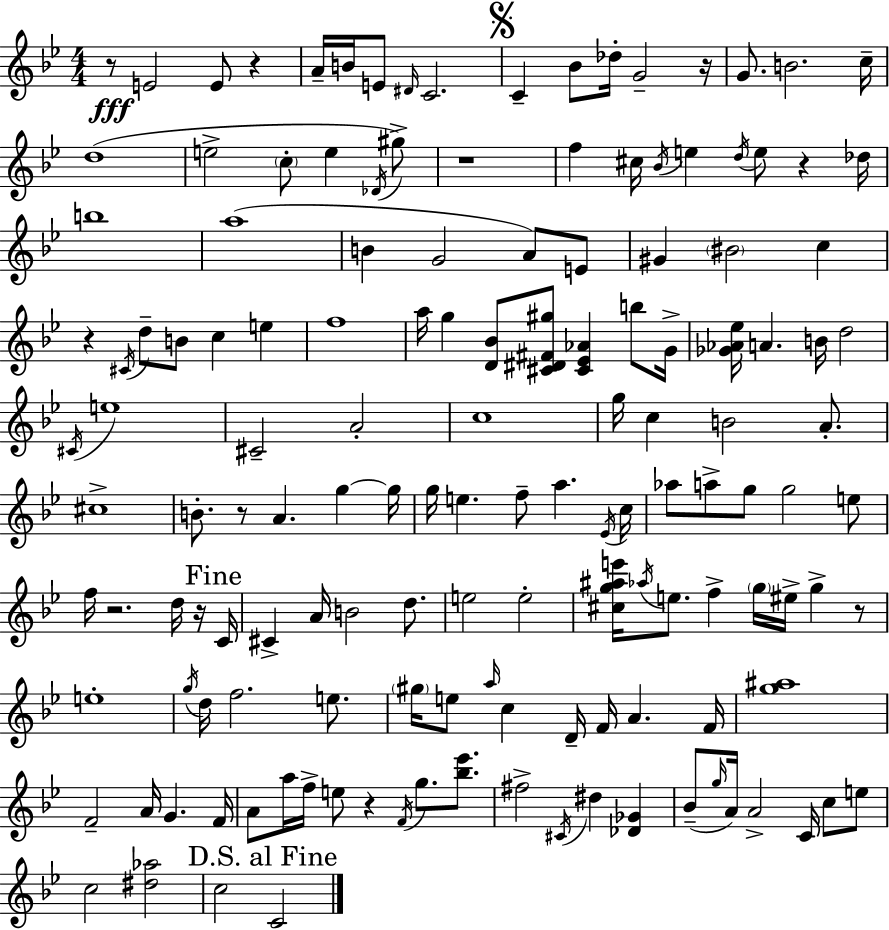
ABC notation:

X:1
T:
M:4/4
L:1/8
K:Gm
!fff!z =E4 =E z2 | !tenuto!A/2 =B/2 =E {^D/2} C6 !segno!| !tenuto!C2 B ._d/2 !tenuto!G4 z/2 | G3/2 =B6 !tenuto!c/2 |
(d8 | !accent!=e4 .c =e2 {/_D/2} !accent!^g) | z8 | f2 ^c/2 {/B/2} =e2 {/d/2} =e z2 _d/2 |
=b8 | (a8 | =B2 G4 A) =E | ^G2 ^B4 c2 |
z2 {/^C/2} !tenuto!d =B =c2 =e2 | f8 | a/2 g2 [DB] [^C^D^F^g] [^CE_A]2 =b !accent!=G/2 | [_G_Ae]/2 =A3 =B/2 d4 |
{/^C/2} =e8 | !tenuto!^C4 .A4 | c8 | g/2 c2 =B4 .A3/2 |
!accent!^c8 | .=B3/2 z A3 g2- g/2 | g/2 =e3 !tenuto!f a3 {/_E/2} c/2 | _a !accent!=a g g4 =e |
f/2 z6 d/2 z/2 C/2 "^Fine"| !accent!^C2 A/2 =B4 d3/2 | =e4 .=e4 | [^cg^a=e']/2 {/_a/2} =e3/2 !accent!f2 g/2 !accent!^e/2 !accent!g2 z |
.=e8 | {/g/2} d/2 f6 =e3/2 | ^g/2 =e {a/2} c2 !tenuto!D/2 F/2 A3 F/2 | [g^a]8 |
!tenuto!F4 A/2 G3 F/2 | A a/2 !accent!f/2 =e z2 {/F/2} g3/2 [b_e']3/2 | !accent!^f4 {/^C/2} ^d2 [_D_G]2 | (!tenuto!B {g/2} A/2) !accent!A4 C/2 c =e |
c4 [^d_a]4 | c4 C4 "^D.S. al Fine"|]